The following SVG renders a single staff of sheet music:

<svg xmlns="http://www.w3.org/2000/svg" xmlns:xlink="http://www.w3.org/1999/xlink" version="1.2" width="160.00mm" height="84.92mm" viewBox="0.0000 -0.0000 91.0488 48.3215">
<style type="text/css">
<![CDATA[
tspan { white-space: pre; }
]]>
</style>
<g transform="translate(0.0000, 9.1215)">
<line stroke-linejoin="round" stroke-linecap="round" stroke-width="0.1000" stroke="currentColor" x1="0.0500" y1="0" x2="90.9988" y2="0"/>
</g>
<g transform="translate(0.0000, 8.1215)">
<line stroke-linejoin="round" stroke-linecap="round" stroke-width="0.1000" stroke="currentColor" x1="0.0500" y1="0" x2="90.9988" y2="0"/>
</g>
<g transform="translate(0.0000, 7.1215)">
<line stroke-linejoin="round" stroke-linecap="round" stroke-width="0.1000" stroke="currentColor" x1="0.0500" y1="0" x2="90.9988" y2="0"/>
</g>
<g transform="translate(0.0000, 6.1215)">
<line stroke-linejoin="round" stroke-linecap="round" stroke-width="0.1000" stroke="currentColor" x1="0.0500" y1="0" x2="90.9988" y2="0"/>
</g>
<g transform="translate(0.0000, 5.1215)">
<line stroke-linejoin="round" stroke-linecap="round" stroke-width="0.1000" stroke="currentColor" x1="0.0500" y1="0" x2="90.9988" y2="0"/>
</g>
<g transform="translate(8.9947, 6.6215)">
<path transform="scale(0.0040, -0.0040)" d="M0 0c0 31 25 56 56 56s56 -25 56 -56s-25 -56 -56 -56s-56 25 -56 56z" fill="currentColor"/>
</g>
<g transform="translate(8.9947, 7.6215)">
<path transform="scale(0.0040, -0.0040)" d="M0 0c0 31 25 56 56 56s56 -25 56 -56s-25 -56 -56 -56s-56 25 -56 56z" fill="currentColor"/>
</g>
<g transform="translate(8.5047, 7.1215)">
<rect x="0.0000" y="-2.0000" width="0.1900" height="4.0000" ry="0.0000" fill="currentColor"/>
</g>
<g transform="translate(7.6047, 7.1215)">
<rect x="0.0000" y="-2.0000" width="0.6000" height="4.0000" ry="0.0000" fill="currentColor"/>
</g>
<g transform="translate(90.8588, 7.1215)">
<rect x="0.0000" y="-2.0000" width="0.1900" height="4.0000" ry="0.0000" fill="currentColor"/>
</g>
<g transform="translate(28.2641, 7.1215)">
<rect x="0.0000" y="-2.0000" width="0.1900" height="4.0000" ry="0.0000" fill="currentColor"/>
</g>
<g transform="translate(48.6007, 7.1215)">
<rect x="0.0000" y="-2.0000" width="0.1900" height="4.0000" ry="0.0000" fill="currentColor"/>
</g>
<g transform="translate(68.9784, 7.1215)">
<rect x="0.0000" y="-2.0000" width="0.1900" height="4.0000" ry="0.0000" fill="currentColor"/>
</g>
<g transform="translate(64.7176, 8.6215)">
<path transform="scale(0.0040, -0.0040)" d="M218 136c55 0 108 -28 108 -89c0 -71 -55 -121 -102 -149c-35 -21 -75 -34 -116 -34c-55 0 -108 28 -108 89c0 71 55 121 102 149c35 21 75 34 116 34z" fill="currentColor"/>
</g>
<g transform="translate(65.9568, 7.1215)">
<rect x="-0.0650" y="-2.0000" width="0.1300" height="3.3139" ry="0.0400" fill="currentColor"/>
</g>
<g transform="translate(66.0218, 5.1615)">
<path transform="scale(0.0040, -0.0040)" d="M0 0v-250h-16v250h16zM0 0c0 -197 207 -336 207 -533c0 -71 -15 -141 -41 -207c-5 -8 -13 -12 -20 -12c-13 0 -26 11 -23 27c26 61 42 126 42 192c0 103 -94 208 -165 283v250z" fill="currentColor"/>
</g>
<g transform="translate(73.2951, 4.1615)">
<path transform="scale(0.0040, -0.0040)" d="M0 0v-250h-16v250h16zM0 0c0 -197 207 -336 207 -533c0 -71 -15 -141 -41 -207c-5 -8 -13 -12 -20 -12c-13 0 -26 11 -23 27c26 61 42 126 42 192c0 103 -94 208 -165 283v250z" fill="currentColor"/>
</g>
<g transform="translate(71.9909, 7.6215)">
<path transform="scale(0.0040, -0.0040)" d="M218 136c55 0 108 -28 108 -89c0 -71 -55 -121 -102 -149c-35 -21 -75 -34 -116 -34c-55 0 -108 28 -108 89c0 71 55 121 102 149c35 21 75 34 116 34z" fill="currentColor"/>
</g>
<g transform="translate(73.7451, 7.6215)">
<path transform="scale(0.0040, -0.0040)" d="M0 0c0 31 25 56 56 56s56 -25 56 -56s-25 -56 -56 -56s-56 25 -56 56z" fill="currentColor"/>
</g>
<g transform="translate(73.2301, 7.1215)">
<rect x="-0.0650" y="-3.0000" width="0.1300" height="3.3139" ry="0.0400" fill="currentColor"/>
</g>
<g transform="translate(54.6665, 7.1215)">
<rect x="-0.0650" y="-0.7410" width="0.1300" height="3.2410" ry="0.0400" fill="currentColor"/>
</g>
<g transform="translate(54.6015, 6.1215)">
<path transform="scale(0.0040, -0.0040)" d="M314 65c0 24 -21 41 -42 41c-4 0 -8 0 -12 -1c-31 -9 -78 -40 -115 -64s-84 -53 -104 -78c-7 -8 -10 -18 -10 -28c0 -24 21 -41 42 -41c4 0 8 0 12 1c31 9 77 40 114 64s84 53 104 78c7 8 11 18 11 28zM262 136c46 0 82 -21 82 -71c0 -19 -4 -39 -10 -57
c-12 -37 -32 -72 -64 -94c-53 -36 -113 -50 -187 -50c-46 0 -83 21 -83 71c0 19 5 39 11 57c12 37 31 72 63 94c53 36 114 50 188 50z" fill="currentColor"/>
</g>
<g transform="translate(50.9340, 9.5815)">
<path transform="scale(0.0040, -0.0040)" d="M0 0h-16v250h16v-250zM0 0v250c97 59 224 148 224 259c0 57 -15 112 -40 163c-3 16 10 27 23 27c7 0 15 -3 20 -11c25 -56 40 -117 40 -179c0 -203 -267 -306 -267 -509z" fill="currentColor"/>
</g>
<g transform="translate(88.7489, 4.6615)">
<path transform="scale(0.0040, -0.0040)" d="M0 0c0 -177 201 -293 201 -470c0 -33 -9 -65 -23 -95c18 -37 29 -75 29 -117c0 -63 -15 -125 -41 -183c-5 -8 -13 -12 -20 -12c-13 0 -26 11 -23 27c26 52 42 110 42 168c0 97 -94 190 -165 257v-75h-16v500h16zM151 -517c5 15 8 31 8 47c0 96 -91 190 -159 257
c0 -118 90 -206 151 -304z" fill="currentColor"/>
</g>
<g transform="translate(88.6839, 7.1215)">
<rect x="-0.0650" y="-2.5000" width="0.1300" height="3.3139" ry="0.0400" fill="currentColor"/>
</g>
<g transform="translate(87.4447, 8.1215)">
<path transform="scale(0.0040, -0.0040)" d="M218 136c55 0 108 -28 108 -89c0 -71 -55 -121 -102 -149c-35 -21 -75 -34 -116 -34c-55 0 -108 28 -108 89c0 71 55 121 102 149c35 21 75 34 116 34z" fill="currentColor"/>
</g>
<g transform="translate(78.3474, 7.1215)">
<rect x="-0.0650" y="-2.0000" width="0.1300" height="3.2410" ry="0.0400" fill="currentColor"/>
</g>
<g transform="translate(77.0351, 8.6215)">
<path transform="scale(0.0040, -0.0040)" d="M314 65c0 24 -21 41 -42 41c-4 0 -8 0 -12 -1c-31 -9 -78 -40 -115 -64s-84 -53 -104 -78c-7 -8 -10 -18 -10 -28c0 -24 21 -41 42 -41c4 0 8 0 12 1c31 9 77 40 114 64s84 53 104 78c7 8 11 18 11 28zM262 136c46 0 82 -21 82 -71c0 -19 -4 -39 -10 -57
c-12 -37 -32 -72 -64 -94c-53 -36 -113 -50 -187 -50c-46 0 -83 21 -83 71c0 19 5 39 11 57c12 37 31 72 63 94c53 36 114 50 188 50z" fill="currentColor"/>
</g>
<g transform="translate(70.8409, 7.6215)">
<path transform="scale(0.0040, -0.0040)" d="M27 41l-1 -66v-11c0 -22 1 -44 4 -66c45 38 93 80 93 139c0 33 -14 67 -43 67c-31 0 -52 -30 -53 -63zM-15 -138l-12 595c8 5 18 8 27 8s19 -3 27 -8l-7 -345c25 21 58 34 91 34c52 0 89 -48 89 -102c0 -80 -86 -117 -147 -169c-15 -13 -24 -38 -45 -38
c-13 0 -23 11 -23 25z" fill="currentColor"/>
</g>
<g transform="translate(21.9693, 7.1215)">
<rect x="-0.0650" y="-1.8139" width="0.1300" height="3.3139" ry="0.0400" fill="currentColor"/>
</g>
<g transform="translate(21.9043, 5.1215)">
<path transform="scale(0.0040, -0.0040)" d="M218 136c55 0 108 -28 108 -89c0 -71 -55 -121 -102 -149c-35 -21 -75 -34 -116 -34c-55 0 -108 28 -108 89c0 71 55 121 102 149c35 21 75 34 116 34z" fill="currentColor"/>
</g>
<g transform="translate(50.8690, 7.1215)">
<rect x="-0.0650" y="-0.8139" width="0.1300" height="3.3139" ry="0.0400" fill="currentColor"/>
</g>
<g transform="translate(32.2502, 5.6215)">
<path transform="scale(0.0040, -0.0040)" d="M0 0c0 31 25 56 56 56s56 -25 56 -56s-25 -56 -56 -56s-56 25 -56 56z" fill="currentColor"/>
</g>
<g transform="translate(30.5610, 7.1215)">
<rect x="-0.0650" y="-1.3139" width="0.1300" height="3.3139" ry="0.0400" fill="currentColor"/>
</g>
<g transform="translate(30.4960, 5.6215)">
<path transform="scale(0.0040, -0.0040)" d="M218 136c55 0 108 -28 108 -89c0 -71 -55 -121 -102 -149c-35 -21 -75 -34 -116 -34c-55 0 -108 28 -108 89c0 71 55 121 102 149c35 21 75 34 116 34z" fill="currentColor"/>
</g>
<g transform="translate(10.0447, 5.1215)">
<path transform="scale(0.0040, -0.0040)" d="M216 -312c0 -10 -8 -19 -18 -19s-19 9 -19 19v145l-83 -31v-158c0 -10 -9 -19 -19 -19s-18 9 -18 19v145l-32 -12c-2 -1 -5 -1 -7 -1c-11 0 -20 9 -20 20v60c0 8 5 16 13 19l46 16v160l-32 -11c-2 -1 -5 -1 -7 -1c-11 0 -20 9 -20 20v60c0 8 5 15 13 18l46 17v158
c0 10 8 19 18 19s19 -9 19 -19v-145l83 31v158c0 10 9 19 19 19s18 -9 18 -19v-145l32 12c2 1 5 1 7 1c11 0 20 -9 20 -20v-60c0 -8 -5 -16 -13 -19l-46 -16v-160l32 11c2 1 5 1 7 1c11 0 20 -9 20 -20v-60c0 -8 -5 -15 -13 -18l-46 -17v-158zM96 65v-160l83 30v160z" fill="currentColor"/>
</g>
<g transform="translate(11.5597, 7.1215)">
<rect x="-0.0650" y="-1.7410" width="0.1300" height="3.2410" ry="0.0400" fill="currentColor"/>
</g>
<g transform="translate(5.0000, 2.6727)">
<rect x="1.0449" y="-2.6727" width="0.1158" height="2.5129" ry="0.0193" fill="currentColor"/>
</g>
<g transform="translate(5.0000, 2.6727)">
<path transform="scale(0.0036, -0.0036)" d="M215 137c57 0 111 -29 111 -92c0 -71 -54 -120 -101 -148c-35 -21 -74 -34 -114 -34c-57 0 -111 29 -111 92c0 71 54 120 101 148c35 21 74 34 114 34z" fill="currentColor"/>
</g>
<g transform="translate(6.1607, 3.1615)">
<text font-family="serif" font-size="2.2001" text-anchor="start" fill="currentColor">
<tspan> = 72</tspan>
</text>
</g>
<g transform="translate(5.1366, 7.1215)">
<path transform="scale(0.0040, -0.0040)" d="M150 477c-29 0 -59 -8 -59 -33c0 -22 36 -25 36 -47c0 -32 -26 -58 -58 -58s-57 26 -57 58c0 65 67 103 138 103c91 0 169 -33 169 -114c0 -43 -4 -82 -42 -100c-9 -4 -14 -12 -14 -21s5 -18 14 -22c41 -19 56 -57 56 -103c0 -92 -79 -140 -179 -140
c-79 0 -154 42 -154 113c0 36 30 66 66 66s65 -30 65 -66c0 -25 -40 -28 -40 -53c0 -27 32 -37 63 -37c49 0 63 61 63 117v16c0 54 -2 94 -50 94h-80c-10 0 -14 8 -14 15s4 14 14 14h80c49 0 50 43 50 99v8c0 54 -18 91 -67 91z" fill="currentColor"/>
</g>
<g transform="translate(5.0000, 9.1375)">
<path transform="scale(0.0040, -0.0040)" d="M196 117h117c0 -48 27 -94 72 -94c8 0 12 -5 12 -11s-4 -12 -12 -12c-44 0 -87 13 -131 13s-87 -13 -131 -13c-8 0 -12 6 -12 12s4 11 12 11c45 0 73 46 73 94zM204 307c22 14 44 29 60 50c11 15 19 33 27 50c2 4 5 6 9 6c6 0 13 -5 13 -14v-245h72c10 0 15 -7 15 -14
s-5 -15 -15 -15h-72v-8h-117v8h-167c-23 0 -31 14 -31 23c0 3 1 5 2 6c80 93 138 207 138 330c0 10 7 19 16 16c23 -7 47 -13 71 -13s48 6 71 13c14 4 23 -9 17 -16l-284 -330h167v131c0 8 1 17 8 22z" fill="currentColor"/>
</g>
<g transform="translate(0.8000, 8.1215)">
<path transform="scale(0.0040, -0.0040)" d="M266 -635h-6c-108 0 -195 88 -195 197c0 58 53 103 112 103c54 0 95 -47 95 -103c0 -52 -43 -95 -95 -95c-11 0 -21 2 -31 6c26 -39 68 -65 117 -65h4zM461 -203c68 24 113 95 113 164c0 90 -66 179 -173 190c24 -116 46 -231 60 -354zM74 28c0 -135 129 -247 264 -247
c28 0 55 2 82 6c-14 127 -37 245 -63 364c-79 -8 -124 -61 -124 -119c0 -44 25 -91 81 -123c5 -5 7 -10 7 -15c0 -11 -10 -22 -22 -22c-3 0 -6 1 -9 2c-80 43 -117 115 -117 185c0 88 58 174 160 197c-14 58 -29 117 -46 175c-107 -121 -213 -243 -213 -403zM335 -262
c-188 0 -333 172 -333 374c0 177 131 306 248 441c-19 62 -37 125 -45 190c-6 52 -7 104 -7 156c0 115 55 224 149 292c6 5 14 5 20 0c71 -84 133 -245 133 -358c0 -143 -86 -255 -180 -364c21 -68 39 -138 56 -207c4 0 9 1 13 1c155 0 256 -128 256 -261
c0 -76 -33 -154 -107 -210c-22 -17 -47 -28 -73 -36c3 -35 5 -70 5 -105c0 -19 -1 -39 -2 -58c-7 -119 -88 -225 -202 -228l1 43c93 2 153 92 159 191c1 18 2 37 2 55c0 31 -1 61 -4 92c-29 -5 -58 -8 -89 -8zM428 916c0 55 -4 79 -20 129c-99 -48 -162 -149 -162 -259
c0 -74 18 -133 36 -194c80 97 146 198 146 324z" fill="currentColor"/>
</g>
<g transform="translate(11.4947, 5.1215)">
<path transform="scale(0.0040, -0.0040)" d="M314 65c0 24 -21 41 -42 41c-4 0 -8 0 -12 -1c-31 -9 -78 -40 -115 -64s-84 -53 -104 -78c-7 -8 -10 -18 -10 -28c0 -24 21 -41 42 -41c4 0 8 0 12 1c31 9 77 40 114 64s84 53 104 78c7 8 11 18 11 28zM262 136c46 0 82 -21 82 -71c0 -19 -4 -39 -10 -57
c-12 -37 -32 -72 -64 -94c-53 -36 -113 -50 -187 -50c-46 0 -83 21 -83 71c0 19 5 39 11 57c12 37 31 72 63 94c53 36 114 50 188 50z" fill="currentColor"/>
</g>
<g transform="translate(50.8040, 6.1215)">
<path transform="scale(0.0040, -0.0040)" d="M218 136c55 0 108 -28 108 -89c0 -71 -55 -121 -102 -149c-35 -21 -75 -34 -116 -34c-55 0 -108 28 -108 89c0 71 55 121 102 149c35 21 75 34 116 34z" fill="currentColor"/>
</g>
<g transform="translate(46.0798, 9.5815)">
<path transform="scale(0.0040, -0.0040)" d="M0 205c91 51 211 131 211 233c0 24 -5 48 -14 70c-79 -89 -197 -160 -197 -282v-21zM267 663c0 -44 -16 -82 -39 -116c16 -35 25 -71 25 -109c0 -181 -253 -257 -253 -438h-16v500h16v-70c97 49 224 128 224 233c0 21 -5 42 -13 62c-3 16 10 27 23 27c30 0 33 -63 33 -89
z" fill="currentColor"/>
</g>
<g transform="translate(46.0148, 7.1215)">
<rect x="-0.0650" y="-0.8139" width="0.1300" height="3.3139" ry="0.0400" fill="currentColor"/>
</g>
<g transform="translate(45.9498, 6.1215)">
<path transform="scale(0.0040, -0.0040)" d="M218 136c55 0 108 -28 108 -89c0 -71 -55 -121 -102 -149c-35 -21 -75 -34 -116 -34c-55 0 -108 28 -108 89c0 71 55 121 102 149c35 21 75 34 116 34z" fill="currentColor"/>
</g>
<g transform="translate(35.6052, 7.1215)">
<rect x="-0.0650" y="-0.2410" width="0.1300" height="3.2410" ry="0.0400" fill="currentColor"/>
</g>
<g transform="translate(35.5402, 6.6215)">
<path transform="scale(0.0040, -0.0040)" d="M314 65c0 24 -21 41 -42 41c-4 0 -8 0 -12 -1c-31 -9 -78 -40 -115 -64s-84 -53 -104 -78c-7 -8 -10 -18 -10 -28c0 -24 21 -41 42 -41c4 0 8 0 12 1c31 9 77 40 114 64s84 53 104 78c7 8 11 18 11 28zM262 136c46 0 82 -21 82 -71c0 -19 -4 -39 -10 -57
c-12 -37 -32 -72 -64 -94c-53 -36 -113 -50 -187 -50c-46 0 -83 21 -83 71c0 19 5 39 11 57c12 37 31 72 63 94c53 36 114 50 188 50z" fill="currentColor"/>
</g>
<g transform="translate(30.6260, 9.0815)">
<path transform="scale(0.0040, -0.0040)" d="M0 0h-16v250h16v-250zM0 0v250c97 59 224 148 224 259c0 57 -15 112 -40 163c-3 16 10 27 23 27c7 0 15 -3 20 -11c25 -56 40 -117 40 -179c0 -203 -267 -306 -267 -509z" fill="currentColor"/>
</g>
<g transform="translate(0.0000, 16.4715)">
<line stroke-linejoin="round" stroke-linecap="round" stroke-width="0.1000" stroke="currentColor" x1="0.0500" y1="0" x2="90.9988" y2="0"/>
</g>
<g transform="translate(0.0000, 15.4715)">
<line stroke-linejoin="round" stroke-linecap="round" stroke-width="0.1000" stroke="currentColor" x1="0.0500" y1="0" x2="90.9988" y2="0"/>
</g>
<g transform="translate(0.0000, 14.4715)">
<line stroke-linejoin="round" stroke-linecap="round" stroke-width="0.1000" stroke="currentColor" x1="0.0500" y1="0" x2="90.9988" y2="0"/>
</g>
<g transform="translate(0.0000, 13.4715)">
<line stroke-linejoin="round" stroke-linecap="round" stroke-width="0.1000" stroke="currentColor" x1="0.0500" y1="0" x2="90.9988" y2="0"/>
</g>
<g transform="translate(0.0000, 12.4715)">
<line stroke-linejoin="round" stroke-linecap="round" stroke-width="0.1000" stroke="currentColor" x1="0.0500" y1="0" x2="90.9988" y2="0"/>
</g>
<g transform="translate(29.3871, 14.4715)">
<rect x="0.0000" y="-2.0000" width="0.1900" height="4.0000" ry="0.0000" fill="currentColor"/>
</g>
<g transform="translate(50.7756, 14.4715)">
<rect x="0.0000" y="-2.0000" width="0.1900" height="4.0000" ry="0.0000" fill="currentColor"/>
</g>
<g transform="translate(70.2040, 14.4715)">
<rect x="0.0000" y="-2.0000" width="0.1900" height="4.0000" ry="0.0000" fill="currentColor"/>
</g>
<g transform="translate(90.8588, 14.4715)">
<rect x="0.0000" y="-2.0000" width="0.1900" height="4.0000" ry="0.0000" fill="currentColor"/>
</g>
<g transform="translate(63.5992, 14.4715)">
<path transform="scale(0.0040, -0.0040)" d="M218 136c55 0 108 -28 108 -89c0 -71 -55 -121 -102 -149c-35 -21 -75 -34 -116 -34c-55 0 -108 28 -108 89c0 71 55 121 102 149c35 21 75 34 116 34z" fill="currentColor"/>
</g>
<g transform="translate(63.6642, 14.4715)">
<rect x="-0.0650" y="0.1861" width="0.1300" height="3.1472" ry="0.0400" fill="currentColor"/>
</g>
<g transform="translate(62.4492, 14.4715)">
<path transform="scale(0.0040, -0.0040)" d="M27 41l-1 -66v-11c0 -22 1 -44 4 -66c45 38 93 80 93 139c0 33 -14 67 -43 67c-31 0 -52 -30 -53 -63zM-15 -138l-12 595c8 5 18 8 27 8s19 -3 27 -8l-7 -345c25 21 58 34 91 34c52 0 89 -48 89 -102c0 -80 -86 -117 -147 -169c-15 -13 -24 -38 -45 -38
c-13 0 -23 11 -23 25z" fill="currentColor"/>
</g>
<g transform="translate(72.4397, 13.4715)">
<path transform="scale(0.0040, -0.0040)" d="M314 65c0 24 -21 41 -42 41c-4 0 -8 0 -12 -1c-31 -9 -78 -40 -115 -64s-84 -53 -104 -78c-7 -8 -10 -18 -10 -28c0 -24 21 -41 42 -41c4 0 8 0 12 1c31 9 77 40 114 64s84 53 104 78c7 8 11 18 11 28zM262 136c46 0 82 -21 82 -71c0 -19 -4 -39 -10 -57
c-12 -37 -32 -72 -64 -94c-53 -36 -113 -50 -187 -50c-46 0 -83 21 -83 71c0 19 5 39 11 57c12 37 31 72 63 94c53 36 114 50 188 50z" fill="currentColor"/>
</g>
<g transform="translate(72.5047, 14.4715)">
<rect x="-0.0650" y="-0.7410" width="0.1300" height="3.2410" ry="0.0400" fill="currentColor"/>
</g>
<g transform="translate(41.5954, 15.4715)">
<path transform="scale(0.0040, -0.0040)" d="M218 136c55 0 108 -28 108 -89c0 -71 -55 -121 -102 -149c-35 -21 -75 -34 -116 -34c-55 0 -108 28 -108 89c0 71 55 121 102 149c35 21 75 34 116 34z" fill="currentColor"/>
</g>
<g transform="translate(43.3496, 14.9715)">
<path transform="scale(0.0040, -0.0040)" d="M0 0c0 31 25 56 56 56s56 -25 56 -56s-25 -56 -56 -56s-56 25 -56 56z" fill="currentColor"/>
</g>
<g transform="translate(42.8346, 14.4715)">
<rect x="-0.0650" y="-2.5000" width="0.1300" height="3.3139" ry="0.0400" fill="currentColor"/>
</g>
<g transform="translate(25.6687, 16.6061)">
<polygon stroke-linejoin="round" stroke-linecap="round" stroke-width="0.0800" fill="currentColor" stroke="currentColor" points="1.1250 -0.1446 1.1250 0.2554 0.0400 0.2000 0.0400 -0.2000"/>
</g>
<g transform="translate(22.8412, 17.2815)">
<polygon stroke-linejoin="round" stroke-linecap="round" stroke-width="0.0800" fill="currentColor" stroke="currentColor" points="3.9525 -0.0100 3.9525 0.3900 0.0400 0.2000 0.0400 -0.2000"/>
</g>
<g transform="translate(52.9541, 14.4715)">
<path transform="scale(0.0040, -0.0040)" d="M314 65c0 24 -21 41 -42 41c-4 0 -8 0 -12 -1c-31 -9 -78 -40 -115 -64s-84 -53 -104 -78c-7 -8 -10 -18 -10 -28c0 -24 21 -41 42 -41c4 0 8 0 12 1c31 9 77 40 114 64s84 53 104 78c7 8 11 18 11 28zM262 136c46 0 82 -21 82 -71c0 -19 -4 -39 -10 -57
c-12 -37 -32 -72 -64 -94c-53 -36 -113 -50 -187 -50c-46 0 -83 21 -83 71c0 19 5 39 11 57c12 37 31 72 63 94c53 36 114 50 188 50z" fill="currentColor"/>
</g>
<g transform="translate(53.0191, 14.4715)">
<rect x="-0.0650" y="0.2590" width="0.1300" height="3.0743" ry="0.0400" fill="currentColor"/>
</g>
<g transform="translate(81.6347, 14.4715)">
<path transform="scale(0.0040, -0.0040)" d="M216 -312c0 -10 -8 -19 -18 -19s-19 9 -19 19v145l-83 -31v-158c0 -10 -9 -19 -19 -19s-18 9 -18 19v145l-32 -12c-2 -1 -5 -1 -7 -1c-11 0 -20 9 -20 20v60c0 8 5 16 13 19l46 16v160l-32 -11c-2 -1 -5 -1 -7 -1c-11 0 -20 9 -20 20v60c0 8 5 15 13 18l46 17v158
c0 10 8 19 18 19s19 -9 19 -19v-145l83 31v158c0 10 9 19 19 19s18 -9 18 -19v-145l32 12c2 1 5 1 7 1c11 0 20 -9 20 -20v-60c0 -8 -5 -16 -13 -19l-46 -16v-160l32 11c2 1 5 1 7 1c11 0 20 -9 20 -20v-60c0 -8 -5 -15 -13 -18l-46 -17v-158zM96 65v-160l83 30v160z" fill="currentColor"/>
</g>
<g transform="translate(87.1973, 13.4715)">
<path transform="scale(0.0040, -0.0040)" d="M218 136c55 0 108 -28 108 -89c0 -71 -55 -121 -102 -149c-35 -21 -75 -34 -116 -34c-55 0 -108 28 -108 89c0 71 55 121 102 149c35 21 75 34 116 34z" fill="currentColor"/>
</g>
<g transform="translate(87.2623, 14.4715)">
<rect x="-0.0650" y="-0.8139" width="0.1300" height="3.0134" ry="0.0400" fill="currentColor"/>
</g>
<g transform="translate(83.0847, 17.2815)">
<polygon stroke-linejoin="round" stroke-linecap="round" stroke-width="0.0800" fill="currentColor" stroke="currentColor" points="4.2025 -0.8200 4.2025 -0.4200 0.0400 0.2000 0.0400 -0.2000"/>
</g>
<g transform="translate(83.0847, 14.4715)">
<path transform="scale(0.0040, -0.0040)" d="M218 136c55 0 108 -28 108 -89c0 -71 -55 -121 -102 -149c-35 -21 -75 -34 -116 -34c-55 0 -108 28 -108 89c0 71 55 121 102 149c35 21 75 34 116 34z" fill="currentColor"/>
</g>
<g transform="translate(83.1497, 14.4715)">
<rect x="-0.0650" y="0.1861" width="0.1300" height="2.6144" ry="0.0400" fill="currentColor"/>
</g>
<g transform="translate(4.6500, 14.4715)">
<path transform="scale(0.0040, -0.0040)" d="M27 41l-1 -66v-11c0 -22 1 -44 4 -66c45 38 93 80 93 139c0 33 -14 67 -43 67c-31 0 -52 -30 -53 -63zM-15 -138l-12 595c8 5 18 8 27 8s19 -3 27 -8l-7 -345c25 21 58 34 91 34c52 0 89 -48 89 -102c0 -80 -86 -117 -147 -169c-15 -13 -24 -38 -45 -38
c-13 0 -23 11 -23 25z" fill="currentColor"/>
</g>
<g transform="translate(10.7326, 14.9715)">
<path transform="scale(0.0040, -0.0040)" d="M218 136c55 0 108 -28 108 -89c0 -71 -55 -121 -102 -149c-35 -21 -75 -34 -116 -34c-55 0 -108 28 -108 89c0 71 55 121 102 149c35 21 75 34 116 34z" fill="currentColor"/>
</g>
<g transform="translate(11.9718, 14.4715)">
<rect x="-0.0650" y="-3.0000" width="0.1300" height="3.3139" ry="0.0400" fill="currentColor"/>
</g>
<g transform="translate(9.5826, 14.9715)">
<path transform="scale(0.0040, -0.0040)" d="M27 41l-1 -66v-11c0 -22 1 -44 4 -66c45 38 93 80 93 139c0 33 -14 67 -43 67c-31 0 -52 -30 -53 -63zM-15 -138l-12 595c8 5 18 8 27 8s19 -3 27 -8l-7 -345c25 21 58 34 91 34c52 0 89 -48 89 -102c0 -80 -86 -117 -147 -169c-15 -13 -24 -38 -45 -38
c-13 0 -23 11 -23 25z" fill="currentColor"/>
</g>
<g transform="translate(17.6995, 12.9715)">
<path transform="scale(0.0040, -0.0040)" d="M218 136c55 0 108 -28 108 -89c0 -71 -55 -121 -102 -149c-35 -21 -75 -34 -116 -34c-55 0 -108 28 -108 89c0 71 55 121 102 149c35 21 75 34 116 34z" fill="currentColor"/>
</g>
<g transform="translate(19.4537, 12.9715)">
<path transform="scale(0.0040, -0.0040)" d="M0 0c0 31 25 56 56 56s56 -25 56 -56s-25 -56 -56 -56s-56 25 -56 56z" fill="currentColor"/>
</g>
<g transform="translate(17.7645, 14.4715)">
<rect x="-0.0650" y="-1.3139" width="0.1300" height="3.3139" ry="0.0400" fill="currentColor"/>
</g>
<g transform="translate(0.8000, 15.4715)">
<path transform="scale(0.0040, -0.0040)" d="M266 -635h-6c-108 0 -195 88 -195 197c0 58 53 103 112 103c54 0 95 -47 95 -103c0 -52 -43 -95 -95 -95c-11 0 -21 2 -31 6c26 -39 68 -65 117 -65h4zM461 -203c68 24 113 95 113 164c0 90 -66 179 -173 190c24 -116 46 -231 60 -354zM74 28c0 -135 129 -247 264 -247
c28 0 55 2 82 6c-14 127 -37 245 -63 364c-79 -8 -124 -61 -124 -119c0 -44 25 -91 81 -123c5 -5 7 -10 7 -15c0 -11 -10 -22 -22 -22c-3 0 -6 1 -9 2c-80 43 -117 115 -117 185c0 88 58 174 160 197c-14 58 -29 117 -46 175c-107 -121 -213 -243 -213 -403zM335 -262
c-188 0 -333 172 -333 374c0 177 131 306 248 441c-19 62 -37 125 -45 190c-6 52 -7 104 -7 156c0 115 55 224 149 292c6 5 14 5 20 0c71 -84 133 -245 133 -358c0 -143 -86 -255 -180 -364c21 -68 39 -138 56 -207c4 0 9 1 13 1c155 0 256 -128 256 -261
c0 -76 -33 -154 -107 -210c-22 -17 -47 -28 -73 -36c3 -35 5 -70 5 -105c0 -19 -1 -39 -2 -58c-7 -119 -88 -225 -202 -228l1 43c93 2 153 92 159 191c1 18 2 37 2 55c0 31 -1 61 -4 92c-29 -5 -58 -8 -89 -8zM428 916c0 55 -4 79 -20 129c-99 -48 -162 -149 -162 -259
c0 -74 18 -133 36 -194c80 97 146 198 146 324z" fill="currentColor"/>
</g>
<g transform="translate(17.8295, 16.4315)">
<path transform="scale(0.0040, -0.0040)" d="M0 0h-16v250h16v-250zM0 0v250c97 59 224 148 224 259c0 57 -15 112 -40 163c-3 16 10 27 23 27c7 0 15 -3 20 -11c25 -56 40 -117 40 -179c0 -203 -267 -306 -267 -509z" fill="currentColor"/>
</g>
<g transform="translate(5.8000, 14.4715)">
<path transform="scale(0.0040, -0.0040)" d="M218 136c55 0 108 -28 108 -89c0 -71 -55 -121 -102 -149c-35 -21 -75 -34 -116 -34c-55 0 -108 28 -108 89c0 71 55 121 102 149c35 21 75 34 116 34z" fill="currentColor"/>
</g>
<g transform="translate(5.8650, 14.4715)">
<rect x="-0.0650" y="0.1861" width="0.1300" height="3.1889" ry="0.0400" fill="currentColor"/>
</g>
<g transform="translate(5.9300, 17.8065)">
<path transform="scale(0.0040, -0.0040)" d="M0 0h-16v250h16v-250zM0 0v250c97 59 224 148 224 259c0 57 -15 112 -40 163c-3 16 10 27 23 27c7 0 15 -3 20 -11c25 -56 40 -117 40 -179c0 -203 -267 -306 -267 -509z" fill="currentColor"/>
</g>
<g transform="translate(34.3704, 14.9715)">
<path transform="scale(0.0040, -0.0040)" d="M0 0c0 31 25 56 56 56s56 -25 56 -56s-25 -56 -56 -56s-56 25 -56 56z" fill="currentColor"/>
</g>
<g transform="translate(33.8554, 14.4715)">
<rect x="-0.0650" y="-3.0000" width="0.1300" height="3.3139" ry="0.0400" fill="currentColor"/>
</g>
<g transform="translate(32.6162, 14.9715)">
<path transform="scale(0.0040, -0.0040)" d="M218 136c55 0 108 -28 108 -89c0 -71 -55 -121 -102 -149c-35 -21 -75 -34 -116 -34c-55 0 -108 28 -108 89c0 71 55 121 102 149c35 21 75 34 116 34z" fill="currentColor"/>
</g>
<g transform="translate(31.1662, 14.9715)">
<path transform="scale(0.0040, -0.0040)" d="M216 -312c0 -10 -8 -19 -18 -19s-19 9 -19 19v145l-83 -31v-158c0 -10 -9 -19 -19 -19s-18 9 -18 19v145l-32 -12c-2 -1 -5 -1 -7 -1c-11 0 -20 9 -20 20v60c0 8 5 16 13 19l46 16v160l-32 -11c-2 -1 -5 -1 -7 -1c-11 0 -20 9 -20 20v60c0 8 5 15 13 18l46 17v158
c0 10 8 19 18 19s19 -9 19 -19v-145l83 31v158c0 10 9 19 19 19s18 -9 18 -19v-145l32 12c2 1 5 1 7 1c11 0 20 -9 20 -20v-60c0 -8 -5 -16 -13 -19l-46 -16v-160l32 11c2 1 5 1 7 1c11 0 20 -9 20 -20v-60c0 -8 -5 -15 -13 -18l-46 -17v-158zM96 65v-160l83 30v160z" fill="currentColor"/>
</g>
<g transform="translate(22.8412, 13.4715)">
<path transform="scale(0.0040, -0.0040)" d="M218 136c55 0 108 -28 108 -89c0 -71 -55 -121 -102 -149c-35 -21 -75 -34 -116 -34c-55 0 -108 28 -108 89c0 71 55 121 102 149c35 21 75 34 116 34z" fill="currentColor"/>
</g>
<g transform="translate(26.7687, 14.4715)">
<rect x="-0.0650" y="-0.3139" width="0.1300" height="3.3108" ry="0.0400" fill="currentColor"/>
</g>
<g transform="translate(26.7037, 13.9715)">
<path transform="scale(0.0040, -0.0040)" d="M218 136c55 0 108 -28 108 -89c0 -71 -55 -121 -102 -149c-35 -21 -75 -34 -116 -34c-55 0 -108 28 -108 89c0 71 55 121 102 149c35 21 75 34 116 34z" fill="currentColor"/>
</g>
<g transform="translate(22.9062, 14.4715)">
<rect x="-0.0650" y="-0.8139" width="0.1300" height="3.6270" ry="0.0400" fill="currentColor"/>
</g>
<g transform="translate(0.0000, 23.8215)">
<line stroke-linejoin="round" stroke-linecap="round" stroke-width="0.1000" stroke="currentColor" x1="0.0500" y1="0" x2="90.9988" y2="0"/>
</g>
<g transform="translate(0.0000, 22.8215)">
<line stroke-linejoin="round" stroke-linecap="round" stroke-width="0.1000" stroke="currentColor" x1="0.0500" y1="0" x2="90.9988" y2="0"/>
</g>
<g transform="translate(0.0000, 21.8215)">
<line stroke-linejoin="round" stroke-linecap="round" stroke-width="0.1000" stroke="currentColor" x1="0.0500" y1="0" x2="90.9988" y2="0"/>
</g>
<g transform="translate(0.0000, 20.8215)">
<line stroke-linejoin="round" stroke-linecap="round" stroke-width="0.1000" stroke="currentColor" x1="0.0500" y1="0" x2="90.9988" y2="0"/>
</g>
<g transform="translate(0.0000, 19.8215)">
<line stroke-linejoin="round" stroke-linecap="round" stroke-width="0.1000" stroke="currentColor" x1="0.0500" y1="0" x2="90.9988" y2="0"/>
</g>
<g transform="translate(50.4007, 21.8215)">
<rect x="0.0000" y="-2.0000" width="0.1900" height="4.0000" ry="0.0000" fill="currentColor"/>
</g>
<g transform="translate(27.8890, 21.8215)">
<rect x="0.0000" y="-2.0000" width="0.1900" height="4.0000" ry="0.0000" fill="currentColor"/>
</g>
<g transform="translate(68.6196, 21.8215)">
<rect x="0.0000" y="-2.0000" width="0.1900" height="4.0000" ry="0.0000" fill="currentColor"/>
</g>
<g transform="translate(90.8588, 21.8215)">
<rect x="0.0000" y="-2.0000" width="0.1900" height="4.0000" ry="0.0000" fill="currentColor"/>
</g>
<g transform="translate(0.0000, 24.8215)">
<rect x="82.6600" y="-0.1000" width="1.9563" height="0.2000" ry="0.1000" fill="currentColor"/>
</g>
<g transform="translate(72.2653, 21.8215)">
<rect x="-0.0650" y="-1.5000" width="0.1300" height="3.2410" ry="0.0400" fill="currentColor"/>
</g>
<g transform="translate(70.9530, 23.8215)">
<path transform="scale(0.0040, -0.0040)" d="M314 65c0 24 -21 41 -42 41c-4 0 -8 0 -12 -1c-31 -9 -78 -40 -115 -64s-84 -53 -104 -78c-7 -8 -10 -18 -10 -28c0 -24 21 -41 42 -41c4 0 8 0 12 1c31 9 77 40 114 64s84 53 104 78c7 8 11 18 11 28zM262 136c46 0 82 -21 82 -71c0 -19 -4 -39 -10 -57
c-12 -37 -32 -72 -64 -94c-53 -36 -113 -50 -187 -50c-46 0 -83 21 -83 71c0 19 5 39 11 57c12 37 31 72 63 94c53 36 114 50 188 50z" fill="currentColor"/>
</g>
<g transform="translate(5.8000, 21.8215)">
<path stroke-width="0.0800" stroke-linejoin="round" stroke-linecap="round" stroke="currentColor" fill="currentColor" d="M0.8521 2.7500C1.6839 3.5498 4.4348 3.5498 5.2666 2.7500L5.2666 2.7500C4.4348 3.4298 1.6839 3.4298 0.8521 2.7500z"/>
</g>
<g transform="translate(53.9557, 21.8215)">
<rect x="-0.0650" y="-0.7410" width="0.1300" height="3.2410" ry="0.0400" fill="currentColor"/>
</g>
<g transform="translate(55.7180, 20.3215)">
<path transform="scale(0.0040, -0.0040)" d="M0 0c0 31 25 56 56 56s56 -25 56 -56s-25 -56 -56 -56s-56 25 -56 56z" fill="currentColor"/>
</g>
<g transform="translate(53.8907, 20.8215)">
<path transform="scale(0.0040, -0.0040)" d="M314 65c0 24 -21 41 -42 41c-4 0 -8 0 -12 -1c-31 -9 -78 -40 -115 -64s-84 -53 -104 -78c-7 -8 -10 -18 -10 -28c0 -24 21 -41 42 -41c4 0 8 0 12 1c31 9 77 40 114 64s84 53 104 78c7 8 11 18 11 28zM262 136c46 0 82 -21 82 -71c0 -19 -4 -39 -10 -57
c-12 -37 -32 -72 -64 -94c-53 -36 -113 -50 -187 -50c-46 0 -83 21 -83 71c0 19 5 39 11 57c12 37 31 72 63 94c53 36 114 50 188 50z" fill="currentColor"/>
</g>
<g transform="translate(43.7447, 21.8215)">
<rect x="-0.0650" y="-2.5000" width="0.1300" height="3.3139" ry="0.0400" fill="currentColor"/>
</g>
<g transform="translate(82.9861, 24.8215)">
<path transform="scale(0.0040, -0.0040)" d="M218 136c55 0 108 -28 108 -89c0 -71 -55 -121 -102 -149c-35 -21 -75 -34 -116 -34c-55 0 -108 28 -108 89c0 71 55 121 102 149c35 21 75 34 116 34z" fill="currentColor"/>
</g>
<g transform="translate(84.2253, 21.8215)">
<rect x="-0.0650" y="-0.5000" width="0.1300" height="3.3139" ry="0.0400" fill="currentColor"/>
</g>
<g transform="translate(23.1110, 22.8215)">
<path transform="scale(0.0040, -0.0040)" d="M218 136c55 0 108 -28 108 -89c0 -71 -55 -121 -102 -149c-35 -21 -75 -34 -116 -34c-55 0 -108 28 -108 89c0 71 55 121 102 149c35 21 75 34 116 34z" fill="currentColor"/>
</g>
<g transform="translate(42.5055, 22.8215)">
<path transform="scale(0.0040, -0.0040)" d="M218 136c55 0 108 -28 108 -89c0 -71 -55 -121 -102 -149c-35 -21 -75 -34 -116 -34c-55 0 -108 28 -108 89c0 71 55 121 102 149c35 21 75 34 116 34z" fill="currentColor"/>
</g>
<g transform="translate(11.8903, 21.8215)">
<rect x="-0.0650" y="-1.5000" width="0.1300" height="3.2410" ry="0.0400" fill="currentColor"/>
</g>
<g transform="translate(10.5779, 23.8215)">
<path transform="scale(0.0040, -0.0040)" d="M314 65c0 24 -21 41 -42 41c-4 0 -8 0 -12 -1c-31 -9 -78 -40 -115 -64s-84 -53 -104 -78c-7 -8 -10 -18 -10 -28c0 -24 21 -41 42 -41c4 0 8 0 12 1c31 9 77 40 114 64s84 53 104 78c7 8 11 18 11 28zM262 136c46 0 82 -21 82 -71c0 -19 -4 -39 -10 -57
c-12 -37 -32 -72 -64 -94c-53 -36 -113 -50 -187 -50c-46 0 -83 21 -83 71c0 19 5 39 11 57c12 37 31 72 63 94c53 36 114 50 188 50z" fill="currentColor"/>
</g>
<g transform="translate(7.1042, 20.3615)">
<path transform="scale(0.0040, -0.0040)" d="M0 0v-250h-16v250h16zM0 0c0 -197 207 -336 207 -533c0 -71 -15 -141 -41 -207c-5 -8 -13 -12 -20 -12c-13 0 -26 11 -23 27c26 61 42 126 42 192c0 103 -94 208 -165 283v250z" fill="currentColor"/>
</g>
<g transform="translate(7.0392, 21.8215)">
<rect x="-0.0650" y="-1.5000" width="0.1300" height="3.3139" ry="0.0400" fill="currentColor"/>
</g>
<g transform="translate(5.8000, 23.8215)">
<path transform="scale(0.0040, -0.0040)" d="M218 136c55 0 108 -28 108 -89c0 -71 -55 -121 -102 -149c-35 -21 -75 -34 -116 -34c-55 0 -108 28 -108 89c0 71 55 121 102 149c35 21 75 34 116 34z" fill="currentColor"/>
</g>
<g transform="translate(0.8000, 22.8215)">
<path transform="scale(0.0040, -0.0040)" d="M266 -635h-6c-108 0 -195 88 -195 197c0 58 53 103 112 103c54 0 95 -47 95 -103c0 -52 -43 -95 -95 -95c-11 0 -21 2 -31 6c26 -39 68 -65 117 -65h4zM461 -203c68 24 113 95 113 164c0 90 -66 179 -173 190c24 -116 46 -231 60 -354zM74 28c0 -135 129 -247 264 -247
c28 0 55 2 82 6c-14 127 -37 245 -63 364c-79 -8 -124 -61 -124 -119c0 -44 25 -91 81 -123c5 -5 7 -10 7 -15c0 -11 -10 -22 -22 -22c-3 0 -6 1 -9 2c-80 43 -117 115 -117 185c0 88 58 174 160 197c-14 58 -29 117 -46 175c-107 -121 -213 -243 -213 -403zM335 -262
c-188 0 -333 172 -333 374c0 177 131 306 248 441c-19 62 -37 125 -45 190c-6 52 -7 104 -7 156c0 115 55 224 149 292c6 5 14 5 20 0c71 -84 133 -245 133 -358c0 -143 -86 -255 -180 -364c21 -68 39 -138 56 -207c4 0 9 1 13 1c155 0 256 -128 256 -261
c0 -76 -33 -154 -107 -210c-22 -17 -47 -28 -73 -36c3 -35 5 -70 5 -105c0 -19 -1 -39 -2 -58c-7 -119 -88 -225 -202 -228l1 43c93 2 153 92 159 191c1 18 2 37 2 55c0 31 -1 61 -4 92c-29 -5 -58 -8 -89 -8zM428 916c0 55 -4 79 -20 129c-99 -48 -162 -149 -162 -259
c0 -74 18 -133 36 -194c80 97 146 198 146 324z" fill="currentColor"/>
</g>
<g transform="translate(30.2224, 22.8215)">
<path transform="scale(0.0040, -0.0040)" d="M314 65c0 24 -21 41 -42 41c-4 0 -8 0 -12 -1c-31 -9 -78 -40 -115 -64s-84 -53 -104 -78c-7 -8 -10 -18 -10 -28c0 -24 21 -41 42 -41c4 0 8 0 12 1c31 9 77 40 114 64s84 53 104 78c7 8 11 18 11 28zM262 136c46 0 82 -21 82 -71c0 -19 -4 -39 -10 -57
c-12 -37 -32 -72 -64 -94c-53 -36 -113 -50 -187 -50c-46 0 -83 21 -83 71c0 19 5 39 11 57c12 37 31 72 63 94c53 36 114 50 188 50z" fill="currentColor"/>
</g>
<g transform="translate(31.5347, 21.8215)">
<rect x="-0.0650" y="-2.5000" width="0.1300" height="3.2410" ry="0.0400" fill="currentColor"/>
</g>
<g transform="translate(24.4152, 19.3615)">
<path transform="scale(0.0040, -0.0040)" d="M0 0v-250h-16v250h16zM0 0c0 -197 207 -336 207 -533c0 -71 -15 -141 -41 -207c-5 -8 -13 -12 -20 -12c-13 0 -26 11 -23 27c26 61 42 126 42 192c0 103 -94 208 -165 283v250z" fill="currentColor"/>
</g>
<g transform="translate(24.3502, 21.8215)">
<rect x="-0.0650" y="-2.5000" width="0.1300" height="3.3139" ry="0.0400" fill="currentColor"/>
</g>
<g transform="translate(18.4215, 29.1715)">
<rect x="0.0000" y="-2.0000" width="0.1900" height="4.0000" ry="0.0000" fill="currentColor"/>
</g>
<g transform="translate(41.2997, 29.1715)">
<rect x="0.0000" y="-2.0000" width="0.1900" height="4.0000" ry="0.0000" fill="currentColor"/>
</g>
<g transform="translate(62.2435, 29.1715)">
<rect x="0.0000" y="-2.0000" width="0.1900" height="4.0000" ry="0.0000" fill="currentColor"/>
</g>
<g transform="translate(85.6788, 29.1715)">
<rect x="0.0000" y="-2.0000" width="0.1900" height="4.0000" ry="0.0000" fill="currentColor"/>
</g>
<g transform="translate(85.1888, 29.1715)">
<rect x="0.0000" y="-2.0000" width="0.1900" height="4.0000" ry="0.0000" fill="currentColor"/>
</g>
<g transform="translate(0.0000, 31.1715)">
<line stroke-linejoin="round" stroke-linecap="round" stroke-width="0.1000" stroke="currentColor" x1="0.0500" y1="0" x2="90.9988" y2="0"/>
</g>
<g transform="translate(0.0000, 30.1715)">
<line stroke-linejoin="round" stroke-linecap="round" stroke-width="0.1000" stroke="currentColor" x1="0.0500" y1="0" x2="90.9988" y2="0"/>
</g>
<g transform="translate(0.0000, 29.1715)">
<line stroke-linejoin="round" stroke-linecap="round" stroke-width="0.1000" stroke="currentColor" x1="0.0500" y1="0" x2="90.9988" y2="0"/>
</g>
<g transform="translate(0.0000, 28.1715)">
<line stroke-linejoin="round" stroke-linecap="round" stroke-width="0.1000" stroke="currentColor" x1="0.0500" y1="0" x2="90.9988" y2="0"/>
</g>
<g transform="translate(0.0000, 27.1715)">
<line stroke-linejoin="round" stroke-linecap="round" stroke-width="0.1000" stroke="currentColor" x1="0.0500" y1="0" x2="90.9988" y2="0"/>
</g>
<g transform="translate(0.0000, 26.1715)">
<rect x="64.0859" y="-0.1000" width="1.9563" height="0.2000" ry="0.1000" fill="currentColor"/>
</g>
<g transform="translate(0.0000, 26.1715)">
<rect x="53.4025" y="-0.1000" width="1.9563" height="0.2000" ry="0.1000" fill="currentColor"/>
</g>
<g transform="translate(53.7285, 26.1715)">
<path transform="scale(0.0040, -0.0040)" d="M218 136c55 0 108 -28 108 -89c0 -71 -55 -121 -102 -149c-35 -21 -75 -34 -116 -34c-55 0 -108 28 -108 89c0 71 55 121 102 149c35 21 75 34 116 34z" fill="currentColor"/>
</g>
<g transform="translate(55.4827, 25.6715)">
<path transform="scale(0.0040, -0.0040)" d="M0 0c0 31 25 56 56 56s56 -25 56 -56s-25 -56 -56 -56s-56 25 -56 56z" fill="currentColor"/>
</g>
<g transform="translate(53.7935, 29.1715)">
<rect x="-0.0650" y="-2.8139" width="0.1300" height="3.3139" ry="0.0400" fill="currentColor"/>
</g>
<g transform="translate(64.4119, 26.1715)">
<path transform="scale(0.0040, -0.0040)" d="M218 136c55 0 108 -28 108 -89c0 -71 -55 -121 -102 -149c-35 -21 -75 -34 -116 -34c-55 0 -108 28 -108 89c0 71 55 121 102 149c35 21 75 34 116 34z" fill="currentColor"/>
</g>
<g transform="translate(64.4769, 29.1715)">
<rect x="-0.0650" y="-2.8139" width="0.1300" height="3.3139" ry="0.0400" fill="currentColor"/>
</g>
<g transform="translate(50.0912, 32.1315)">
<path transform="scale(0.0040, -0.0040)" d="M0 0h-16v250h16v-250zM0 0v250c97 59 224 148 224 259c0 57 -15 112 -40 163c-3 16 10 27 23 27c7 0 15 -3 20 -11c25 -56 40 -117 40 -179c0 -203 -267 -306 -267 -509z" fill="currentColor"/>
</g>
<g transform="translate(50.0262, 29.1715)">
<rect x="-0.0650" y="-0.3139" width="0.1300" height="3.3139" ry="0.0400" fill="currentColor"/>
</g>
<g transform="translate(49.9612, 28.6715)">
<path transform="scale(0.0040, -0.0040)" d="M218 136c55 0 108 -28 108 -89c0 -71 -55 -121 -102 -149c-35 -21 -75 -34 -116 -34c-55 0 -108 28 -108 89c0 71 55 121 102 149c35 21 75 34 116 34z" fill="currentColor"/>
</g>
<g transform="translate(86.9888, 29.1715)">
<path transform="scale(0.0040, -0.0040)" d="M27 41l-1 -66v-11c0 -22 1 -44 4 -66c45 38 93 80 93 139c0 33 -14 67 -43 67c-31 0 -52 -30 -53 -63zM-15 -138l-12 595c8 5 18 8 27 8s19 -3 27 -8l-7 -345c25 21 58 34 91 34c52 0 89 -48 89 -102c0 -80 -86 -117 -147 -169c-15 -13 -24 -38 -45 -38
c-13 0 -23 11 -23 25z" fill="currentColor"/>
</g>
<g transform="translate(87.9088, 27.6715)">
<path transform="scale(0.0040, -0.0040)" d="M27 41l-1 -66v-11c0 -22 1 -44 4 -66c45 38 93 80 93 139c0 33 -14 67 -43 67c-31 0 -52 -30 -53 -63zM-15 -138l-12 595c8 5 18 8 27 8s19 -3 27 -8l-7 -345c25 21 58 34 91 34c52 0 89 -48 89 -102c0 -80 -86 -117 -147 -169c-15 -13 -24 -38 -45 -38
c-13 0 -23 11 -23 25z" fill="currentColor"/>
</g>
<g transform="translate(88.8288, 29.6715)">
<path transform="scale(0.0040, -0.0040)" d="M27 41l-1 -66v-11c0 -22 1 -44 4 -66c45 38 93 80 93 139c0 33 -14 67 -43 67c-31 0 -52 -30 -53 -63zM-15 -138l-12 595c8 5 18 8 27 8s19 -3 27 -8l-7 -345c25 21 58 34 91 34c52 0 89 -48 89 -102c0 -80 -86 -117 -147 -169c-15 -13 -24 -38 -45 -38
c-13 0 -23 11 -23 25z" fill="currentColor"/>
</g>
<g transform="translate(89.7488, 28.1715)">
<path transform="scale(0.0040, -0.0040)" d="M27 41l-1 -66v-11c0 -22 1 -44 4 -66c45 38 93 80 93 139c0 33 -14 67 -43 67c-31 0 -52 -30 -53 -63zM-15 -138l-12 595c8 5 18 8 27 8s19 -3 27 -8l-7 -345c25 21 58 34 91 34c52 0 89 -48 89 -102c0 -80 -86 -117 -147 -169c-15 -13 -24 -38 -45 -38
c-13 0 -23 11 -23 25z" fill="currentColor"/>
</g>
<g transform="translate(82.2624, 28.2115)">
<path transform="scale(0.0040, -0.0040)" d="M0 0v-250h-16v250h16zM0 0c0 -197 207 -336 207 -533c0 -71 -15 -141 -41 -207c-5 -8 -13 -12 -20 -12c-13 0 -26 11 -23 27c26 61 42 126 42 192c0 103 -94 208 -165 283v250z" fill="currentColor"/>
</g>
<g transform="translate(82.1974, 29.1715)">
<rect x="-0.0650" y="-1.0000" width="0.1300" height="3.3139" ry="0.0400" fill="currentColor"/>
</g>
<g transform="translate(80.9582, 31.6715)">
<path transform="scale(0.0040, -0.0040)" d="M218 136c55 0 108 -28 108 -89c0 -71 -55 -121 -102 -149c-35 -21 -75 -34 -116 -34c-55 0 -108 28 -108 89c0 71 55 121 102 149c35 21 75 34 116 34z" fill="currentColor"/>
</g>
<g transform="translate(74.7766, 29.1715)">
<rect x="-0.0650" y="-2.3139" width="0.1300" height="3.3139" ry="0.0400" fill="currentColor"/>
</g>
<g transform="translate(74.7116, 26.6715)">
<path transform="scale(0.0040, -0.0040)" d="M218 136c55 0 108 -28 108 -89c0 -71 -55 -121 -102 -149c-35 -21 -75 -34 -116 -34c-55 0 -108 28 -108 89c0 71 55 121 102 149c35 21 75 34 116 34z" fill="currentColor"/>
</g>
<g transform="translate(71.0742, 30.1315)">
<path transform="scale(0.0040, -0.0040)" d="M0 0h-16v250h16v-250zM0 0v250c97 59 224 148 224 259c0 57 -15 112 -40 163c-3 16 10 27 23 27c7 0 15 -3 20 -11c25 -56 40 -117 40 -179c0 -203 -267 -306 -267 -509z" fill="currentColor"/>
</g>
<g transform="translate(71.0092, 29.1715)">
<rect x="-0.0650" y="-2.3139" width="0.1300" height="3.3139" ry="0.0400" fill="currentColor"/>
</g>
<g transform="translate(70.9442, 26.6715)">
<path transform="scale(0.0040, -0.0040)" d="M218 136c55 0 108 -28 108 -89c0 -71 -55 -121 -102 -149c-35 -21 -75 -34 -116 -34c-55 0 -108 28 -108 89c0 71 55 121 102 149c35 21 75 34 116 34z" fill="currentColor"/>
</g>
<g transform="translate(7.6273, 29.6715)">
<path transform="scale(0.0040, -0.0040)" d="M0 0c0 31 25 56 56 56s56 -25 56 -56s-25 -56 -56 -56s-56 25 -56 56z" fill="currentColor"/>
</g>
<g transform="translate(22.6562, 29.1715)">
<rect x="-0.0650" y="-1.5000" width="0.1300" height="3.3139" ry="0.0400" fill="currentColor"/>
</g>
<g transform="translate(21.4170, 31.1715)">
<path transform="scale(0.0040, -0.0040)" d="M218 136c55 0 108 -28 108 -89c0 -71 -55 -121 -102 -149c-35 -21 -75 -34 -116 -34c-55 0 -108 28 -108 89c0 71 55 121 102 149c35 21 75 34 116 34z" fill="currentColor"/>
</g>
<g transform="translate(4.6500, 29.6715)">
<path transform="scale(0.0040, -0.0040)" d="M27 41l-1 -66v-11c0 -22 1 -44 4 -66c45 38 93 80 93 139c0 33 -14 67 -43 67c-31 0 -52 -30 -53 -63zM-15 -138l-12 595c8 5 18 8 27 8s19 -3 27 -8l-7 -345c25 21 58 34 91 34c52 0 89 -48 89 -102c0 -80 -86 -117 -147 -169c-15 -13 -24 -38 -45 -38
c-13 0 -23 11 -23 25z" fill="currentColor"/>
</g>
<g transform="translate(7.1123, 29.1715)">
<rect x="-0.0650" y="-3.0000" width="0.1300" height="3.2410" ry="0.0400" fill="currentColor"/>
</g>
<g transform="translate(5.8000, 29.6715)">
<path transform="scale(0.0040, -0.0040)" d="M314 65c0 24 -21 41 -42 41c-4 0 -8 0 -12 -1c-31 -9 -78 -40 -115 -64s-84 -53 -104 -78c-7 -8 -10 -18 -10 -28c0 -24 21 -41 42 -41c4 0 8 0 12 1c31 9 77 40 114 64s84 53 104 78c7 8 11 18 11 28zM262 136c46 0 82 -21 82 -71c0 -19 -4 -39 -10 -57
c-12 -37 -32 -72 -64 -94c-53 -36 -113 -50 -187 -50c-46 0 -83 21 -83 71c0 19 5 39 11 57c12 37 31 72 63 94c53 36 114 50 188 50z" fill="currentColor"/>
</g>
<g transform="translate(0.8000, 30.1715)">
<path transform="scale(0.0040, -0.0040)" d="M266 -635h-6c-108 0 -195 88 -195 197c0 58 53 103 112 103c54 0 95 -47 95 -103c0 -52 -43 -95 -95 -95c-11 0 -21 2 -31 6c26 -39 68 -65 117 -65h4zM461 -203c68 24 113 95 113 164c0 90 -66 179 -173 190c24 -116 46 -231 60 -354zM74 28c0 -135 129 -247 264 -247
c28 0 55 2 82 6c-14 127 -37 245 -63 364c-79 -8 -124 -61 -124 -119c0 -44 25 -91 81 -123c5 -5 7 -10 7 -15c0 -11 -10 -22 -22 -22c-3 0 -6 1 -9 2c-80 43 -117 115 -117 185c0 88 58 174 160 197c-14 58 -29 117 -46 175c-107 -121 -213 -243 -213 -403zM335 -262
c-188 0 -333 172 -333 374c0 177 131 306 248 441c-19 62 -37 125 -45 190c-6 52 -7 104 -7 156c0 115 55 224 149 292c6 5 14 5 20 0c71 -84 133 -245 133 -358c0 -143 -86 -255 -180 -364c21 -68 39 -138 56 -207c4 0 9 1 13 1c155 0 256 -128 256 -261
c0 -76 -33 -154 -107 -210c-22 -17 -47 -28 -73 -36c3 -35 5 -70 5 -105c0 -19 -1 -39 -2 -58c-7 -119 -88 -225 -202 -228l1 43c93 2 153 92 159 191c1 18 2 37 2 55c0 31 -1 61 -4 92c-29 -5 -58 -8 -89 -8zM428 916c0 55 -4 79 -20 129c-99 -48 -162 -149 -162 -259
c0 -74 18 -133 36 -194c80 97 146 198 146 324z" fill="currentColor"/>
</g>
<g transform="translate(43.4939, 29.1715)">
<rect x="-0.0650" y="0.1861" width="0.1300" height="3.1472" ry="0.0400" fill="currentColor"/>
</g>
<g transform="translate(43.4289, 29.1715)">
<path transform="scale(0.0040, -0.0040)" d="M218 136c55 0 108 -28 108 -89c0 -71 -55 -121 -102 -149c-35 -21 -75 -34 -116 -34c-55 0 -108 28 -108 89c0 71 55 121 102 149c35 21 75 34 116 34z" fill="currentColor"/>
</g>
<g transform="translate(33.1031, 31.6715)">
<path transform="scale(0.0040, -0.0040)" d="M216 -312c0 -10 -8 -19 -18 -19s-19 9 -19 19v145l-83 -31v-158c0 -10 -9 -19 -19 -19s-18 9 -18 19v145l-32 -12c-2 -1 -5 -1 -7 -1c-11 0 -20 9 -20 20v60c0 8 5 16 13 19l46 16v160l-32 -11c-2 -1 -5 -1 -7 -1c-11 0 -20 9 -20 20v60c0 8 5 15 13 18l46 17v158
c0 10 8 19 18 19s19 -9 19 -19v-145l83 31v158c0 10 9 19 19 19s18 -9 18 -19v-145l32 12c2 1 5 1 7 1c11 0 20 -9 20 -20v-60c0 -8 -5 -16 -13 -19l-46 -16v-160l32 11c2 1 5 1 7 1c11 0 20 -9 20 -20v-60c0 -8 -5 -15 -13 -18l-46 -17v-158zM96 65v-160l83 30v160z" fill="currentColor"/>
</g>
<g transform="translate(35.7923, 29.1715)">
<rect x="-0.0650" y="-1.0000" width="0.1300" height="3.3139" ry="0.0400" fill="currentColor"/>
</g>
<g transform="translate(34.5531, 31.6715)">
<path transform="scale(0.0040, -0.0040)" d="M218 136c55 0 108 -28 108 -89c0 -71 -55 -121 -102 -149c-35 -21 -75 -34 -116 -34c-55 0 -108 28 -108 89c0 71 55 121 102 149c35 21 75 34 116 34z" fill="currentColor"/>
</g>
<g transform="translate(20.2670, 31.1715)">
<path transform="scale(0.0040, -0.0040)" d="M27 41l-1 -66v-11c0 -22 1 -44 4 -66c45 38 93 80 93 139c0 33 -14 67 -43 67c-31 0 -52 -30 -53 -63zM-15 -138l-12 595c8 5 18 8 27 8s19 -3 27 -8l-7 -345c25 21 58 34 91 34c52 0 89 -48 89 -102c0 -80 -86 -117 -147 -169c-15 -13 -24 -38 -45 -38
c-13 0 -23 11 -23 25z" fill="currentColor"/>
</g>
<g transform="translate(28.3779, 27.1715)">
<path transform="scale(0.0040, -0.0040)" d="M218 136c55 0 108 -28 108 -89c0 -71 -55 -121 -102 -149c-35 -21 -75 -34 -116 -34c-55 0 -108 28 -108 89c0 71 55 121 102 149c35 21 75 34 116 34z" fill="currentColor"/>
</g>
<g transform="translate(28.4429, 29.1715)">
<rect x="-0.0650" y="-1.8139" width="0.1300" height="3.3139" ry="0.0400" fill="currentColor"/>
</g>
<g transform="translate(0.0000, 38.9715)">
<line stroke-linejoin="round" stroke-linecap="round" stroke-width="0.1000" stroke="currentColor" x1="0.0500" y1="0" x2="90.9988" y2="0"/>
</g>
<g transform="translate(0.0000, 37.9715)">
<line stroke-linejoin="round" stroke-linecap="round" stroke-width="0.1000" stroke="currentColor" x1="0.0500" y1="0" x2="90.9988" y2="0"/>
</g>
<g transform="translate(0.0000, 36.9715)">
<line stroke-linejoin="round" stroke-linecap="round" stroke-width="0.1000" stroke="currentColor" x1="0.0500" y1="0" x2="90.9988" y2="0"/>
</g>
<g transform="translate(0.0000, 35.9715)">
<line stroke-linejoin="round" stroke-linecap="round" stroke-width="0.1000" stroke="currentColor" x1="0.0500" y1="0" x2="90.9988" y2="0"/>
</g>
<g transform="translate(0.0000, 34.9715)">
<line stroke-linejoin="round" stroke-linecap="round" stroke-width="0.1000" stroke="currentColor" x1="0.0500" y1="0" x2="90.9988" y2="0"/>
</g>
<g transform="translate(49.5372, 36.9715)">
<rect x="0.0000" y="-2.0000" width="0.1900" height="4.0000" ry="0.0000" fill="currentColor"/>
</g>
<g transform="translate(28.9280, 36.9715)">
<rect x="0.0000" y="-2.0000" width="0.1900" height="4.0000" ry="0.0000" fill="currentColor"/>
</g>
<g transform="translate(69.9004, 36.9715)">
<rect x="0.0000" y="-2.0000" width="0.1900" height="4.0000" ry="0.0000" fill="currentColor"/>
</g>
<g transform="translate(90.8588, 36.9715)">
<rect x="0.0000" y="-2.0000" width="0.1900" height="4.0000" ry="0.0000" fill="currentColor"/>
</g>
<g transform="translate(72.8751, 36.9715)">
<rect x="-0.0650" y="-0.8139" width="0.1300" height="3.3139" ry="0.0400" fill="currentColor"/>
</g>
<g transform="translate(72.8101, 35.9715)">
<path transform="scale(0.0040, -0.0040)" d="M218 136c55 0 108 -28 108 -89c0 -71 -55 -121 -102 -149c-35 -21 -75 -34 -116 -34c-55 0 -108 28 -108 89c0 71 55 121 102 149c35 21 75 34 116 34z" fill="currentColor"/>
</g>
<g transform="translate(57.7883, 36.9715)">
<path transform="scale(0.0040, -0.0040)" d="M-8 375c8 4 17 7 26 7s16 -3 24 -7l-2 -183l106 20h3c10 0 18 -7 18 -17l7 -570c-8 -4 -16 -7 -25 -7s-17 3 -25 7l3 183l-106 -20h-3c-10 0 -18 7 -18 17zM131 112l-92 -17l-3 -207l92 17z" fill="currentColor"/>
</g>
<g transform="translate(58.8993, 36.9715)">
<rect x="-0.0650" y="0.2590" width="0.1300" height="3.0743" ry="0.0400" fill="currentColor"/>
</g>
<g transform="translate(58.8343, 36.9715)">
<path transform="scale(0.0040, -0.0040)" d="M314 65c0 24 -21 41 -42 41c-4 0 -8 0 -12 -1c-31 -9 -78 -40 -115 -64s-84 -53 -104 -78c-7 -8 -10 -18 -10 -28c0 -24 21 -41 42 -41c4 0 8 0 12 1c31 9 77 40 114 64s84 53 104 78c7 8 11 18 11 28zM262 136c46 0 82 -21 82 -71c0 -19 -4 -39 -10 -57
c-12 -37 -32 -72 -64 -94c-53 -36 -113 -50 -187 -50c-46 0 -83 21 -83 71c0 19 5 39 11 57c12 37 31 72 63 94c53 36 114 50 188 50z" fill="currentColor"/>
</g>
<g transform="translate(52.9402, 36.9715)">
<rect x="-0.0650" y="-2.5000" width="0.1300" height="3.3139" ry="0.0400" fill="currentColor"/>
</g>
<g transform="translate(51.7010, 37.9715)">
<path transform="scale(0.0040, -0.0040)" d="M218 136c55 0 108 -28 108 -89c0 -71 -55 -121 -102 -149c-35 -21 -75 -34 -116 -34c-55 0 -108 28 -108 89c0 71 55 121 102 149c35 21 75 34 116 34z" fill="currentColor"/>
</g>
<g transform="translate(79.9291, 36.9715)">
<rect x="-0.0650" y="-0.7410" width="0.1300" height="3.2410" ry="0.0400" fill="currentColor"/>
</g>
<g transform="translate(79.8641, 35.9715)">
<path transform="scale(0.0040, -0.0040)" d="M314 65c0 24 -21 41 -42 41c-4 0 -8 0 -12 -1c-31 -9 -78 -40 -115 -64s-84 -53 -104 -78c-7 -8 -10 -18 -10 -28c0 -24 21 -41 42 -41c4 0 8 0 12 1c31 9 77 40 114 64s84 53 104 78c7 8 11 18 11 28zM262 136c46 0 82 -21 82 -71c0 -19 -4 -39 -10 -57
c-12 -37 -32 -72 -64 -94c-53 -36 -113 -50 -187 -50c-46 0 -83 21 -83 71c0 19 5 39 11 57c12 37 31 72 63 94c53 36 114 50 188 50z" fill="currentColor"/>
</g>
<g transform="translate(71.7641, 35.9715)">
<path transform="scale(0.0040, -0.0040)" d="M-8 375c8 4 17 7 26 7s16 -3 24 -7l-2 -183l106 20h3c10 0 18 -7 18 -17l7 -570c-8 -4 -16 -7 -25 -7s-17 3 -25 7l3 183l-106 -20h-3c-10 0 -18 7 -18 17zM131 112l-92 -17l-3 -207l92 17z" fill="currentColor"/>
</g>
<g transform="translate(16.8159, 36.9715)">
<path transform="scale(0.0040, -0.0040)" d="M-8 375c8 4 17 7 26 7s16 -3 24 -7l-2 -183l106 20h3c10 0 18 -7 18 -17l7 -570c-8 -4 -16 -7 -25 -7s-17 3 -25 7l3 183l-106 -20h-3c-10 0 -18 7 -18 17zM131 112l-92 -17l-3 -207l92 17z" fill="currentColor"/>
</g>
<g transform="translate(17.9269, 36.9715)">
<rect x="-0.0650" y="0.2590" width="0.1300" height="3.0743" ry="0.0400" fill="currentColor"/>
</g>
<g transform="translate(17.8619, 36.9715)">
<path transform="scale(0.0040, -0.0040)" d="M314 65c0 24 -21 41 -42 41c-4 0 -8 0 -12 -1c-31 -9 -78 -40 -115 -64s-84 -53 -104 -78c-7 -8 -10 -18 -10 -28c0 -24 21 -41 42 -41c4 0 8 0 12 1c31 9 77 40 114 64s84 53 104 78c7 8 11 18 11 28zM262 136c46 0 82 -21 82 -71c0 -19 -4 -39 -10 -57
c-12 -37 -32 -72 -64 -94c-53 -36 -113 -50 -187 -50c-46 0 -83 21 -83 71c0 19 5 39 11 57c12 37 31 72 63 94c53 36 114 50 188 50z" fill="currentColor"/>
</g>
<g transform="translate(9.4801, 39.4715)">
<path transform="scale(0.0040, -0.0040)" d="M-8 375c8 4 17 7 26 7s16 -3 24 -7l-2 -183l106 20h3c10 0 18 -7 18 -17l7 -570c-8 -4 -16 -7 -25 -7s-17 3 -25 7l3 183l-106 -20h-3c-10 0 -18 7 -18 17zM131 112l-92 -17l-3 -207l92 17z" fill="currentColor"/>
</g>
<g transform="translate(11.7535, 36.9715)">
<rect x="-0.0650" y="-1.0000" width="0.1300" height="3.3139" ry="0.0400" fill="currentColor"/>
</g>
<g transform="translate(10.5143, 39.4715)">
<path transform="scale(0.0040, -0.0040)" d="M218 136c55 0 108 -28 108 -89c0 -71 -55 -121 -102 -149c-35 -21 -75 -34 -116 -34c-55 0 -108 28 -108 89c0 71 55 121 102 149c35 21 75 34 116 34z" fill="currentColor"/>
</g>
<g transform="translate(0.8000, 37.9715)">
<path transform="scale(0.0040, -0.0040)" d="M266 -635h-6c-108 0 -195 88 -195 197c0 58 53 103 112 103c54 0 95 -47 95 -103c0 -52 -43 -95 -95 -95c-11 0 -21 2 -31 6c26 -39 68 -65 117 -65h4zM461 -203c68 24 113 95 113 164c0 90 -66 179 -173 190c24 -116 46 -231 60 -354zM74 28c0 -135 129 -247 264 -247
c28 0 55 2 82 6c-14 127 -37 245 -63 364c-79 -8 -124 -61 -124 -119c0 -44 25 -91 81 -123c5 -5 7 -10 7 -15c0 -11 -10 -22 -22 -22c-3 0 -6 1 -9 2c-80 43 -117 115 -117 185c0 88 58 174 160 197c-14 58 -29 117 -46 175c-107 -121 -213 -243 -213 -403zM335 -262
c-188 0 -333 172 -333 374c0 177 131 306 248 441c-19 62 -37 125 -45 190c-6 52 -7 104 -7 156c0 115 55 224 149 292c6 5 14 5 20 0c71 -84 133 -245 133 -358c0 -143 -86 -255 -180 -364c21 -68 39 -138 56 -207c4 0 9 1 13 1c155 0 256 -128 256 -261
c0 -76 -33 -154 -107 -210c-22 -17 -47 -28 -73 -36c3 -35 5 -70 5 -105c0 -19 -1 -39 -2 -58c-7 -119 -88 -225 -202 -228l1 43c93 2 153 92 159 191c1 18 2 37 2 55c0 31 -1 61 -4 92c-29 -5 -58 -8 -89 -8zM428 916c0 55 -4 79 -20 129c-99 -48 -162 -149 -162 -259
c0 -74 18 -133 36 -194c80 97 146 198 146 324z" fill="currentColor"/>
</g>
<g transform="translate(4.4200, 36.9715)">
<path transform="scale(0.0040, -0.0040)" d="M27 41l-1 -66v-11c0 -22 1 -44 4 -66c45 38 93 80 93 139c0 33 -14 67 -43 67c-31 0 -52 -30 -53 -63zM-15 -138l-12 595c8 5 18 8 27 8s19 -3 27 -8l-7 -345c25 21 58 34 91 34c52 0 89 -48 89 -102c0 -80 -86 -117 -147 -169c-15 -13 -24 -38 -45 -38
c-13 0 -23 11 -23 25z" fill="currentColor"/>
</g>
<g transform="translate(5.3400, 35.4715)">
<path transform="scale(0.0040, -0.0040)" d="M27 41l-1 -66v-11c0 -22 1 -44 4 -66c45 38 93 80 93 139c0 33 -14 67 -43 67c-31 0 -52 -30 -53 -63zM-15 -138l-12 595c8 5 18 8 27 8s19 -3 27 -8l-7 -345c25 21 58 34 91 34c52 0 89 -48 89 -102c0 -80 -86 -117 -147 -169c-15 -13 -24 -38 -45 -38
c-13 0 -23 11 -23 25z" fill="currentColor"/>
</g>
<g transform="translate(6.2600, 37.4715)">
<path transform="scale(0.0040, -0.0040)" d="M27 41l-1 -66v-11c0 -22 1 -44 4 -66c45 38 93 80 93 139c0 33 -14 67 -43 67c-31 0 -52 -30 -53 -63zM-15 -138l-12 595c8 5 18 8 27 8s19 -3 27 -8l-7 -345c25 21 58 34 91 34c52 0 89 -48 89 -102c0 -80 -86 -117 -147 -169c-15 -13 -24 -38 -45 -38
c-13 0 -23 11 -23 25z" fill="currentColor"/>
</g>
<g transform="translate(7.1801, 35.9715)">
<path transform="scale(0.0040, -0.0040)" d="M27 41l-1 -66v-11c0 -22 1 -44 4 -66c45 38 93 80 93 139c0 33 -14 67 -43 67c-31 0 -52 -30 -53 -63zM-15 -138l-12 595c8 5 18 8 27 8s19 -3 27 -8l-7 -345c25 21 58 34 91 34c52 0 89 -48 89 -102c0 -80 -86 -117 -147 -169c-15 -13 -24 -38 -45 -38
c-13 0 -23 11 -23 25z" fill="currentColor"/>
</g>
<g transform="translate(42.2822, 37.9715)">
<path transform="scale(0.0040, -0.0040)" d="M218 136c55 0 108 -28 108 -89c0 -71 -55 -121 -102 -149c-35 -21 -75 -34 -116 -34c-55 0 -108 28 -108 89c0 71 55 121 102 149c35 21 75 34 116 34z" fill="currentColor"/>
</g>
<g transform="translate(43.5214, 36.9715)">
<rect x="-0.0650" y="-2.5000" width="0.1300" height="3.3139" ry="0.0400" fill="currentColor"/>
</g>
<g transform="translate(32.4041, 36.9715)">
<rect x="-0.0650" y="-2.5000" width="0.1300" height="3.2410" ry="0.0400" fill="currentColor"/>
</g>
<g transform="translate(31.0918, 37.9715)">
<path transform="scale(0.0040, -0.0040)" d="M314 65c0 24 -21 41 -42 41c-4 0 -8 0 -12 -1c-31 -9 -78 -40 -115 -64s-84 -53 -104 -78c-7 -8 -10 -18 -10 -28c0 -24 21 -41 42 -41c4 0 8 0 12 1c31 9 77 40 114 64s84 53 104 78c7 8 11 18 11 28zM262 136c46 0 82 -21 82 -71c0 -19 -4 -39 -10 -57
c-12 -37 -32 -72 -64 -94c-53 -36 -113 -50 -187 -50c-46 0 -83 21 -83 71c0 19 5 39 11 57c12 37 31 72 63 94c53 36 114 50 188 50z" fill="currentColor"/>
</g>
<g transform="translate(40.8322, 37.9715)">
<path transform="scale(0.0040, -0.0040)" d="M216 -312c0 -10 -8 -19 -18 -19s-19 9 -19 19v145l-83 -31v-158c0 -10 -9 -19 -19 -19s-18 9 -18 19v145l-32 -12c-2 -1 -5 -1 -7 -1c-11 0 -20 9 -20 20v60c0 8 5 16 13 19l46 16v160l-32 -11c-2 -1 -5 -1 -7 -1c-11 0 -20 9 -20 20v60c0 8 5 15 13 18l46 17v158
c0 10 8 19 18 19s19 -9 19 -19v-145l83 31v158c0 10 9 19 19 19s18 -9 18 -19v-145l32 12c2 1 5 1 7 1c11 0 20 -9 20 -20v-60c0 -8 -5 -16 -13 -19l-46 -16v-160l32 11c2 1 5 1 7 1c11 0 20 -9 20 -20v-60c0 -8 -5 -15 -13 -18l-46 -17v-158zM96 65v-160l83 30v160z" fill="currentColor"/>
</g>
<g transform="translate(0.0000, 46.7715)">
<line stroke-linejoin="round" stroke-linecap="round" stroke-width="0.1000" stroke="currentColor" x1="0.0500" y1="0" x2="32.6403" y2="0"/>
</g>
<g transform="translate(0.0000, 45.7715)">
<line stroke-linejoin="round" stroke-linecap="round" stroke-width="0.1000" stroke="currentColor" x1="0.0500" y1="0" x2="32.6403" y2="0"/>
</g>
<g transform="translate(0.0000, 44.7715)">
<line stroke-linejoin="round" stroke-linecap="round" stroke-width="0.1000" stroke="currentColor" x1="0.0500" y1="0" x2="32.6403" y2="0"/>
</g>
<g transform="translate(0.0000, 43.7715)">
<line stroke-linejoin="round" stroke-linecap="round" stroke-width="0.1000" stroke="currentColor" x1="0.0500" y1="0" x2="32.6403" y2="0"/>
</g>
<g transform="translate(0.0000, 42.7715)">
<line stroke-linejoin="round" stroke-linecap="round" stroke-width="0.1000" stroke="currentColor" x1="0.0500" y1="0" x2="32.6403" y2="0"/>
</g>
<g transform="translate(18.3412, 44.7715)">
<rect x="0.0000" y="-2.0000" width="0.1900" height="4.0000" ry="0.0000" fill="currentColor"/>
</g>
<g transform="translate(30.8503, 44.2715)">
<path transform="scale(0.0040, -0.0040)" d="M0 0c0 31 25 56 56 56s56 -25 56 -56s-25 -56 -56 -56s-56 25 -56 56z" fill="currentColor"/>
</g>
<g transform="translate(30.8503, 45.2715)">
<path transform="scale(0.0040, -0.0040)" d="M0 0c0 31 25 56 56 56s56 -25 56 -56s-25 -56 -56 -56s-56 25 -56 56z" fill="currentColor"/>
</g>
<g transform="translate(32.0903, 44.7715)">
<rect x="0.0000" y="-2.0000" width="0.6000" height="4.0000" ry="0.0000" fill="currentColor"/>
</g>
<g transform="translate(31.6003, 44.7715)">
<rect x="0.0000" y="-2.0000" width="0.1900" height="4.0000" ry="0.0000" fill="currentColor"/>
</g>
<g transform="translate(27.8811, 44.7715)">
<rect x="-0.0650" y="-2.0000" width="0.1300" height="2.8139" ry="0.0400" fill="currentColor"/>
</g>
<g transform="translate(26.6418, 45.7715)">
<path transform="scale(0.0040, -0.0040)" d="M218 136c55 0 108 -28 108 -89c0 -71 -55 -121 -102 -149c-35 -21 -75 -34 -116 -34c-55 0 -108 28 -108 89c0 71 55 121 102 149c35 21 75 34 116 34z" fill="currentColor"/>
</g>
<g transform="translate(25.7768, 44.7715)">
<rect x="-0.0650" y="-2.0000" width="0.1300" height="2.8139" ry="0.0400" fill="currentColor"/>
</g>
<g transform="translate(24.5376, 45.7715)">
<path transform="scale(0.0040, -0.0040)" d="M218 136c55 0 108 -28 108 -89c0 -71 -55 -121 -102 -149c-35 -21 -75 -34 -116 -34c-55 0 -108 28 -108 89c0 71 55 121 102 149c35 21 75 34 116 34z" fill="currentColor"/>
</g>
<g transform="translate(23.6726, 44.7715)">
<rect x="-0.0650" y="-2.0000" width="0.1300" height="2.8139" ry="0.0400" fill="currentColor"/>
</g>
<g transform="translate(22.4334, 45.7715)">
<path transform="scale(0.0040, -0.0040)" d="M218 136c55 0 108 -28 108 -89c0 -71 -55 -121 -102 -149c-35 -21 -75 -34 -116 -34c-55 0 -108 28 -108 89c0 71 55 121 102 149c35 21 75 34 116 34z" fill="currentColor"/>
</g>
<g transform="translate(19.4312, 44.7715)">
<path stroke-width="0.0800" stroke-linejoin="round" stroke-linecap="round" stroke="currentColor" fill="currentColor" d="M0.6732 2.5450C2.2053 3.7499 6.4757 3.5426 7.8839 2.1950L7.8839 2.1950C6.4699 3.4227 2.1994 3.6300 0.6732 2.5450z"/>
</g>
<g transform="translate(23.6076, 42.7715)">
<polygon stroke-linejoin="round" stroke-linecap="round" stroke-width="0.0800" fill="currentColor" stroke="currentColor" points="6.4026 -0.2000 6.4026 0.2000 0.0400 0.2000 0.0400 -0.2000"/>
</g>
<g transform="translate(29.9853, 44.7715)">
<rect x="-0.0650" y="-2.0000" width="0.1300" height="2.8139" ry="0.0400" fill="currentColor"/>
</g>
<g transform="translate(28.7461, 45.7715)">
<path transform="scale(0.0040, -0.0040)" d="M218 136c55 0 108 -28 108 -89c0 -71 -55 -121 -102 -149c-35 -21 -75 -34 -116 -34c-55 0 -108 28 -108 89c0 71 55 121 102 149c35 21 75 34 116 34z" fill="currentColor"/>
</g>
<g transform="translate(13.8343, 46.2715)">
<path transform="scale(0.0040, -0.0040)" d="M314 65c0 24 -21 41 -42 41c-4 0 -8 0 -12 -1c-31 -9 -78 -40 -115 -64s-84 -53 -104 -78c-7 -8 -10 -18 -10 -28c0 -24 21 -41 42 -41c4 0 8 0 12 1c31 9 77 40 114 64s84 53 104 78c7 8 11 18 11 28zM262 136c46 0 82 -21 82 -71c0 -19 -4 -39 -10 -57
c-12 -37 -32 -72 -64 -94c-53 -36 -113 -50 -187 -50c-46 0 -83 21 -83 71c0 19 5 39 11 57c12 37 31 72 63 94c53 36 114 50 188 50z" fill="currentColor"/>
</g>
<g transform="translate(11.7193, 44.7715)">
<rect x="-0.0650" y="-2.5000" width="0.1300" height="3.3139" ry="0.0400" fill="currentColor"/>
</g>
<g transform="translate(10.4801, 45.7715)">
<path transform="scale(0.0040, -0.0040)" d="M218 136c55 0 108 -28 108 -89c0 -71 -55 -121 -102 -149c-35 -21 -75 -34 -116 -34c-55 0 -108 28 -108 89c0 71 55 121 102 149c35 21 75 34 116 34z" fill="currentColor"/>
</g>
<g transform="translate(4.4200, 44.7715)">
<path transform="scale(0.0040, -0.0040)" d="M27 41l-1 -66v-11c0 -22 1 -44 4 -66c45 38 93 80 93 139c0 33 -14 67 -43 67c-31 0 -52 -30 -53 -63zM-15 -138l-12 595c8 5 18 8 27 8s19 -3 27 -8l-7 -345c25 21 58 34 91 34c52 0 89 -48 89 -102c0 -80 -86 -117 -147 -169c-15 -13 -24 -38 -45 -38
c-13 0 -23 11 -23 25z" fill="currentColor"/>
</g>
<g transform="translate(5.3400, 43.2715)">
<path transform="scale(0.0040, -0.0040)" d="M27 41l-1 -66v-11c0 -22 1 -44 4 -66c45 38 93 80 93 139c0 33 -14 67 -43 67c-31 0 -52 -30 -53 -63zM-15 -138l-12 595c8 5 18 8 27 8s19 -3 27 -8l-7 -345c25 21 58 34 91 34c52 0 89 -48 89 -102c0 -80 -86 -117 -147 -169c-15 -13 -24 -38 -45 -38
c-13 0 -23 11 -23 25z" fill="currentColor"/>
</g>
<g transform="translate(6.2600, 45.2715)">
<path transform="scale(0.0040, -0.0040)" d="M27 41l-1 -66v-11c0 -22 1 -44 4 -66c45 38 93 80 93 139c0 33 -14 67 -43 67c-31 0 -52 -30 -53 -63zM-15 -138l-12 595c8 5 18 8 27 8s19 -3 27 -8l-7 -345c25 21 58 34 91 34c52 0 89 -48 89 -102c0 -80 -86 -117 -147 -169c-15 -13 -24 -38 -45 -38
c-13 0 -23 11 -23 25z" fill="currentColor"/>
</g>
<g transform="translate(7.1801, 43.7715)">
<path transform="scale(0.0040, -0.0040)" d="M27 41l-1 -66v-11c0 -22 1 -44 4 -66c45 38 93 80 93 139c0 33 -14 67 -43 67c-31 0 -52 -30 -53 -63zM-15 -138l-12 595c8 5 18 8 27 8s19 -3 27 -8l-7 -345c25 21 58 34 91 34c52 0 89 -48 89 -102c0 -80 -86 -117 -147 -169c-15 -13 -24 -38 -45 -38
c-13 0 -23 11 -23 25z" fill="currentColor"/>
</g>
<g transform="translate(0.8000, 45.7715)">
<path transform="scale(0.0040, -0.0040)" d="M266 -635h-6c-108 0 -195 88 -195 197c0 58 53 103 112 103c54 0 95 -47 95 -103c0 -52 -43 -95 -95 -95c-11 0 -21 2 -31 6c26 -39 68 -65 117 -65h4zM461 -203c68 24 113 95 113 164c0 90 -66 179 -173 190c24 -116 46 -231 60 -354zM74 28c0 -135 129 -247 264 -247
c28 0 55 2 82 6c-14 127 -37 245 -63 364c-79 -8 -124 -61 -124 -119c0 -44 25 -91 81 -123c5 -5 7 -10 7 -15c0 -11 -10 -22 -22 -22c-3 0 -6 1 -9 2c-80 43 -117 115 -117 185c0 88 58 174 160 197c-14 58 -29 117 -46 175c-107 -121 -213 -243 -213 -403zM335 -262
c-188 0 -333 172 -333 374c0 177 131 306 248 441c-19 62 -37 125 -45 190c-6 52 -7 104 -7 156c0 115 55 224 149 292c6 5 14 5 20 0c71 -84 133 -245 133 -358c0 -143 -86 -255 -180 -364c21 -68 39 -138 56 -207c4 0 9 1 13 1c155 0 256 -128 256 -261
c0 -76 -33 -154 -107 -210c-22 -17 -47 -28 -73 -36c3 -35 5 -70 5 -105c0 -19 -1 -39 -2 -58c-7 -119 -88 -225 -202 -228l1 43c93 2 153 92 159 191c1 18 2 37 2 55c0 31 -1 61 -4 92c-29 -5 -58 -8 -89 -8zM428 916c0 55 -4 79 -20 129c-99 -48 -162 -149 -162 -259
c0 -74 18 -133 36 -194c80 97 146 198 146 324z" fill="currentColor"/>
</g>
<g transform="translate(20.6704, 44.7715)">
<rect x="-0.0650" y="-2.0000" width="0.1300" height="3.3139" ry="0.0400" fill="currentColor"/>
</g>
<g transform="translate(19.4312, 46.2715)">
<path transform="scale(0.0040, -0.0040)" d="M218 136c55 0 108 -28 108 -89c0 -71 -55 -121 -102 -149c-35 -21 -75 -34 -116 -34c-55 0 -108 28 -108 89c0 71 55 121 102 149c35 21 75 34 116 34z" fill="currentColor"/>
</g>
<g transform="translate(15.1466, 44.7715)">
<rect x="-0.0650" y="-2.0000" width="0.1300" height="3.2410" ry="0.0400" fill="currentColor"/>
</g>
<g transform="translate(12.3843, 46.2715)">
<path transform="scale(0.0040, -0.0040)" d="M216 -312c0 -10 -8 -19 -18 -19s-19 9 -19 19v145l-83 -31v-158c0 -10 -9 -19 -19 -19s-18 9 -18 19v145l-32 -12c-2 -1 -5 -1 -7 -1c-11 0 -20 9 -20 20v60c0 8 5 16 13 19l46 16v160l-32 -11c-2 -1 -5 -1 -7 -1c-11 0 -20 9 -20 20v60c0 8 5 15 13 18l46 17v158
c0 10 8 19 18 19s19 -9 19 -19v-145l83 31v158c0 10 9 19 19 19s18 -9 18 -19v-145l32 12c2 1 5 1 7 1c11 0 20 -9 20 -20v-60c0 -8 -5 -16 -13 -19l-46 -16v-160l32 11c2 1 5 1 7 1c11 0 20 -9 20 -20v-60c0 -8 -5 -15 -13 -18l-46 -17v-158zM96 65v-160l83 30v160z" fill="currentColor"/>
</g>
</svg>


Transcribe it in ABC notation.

X:1
T:
M:3/4
L:1/8
Q:1/4=72
K:C
|: ^f4 ^f2 | e3/2 c4 d/2 | d d4 F | _A3/2 F4 G/2 |
_B _A2 e3/2 d c/2 | ^A3 G3 | B4 _B2 | d4 ^B d |
E- E4 G | G4 G2 | d6 | E4 C2 |
_A6 | _E2 f2 ^D2 | B2 c a3 | a2 g g2 D ||
K:Ab
=D2 =B4 | G4 ^G2 | G2 =B4 | =d2 =d4 |
G2 ^F4 | (F2 G G G) G :|